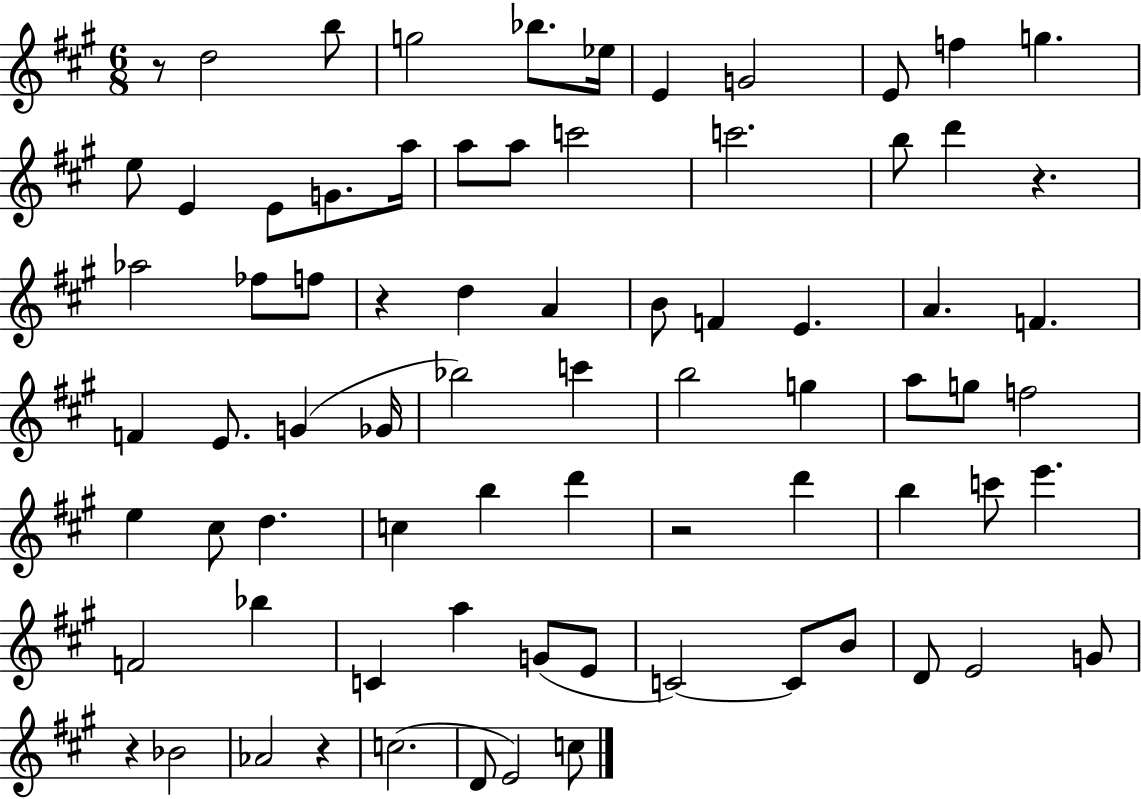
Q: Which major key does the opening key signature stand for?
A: A major